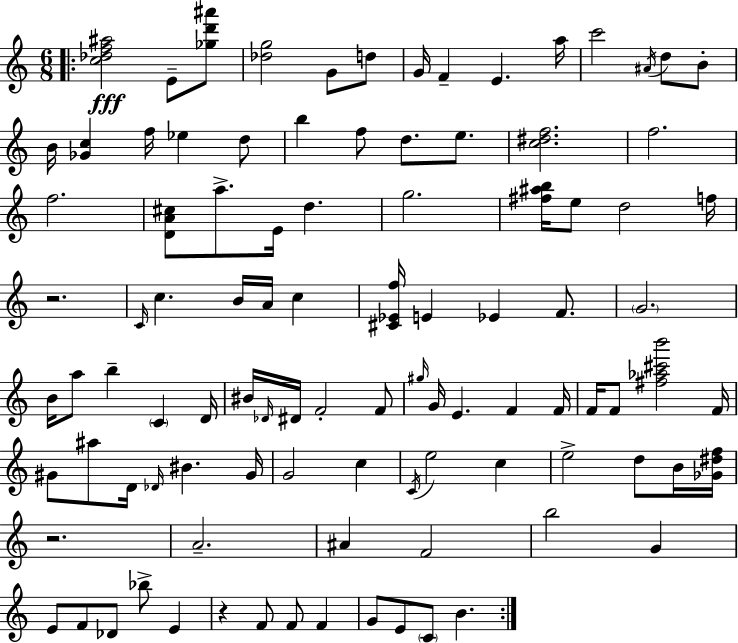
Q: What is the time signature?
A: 6/8